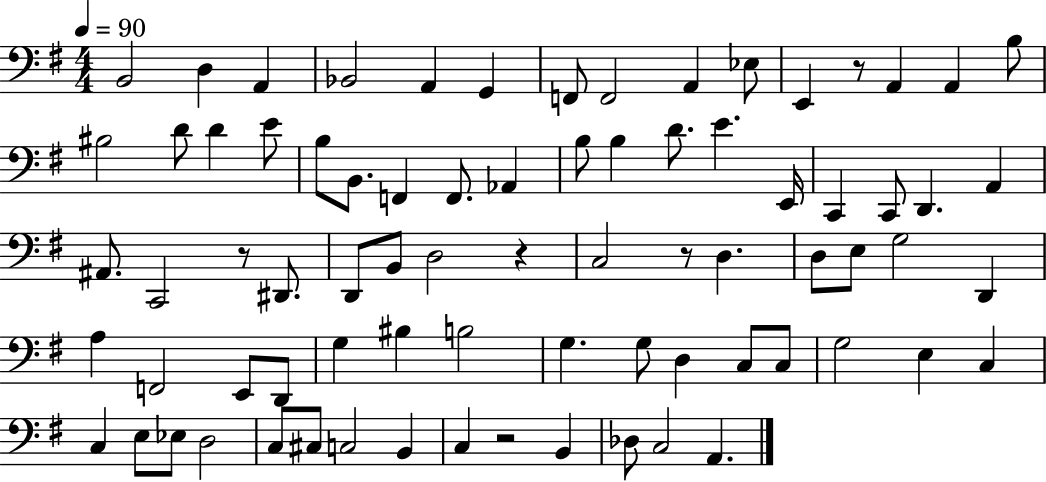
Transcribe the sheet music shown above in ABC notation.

X:1
T:
M:4/4
L:1/8
Q:1/4=90
K:G clef=bass
B,,4 D,2 A,,2 | _B,,4 A,,2 G,,2 | =F,, =F,,4 A,,2 _E, | E,,2 z A,,2 A,,2 B, |
^B,4 D D2 E | B, B,,3/2 =F,,2 =F,,3/2 _A,,2 | B, B,2 D3/2 E3 E,,/2 | C,,2 C,, D,,3 A,,2 |
^A,,3/2 C,,4 z ^D,,3/2 | D,, B,, D,4 z2 | C,4 z D,3 | D, E, G,4 D,,2 |
A,2 =F,,4 E,, D,, | G,2 ^B,2 =B,4 | G,3 G, D,2 C, C, | G,4 E,2 C,2 |
C,2 E, _E, D,4 | C, ^C, =C,4 B,,2 | C,2 z4 B,,2 | _D, C,4 A,,3 |]